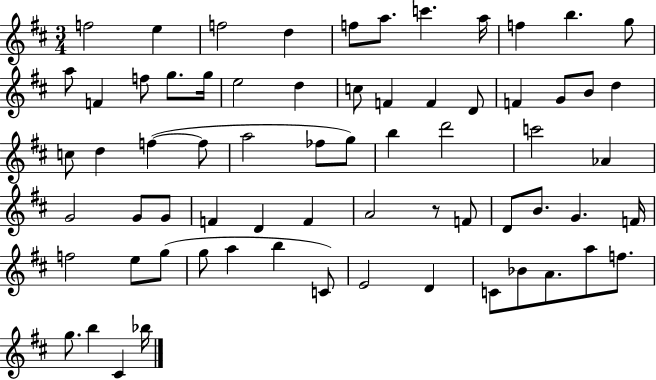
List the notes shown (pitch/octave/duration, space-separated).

F5/h E5/q F5/h D5/q F5/e A5/e. C6/q. A5/s F5/q B5/q. G5/e A5/e F4/q F5/e G5/e. G5/s E5/h D5/q C5/e F4/q F4/q D4/e F4/q G4/e B4/e D5/q C5/e D5/q F5/q F5/e A5/h Fb5/e G5/e B5/q D6/h C6/h Ab4/q G4/h G4/e G4/e F4/q D4/q F4/q A4/h R/e F4/e D4/e B4/e. G4/q. F4/s F5/h E5/e G5/e G5/e A5/q B5/q C4/e E4/h D4/q C4/e Bb4/e A4/e. A5/e F5/e. G5/e. B5/q C#4/q Bb5/s